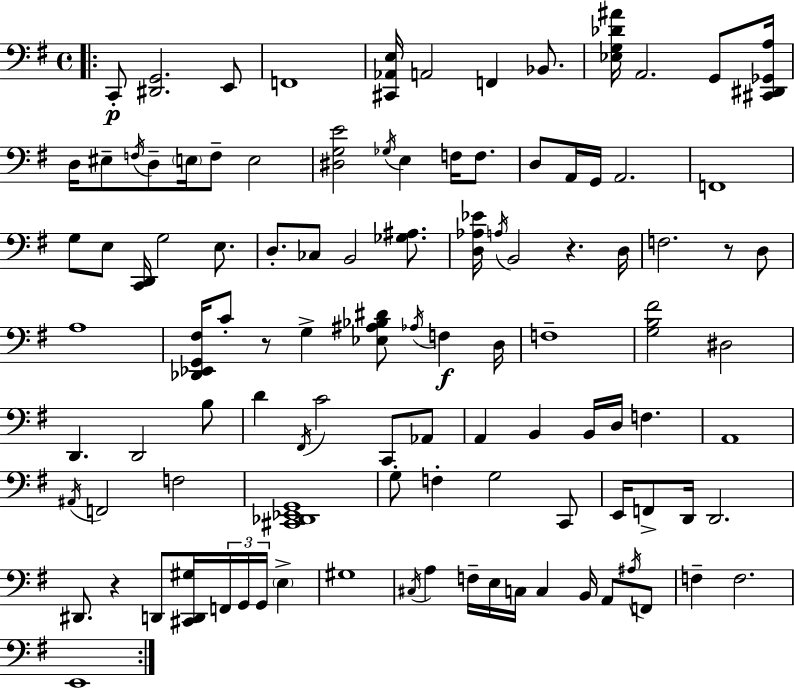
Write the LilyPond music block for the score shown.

{
  \clef bass
  \time 4/4
  \defaultTimeSignature
  \key g \major
  \repeat volta 2 { \bar ".|:" c,8-.\p <dis, g,>2. e,8 | f,1 | <cis, aes, e>16 a,2 f,4 bes,8. | <ees g des' ais'>16 a,2. g,8 <cis, dis, ges, a>16 | \break d16 eis8-- \acciaccatura { f16 } d8-- \parenthesize e16 f8-- e2 | <dis g e'>2 \acciaccatura { ges16 } e4 f16 f8. | d8 a,16 g,16 a,2. | f,1 | \break g8 e8 <c, d,>16 g2 e8. | d8.-. ces8 b,2 <ges ais>8. | <d aes ees'>16 \acciaccatura { a16 } b,2 r4. d16 | f2. r8 d8 | \break a1 | <des, ees, g, fis>16 c'8-. r8 g4-> <ees ais bes dis'>8 \acciaccatura { aes16 } f4\f d16 | f1-- | <g b fis'>2 dis2 | \break d,4. d,2 b8 | d'4 \acciaccatura { fis,16 } c'2 c,8 aes,8 | a,4 b,4 b,16 d16 f4. | a,1 | \break \acciaccatura { ais,16 } f,2 f2 | <cis, des, ees, g,>1 | g8-. f4-. g2 c,8 | e,16 f,8-> d,16 d,2. | \break dis,8. r4 d,8 <cis, d, gis>16 \tuplet 3/2 { f,16 g,16 g,16 } \parenthesize e4-> | gis1 | \acciaccatura { cis16 } a4 f16-- e16 c16 c4 b,16 a,8 \acciaccatura { ais16 } f,8 | f4-- f2. | \break e,1 | }
}